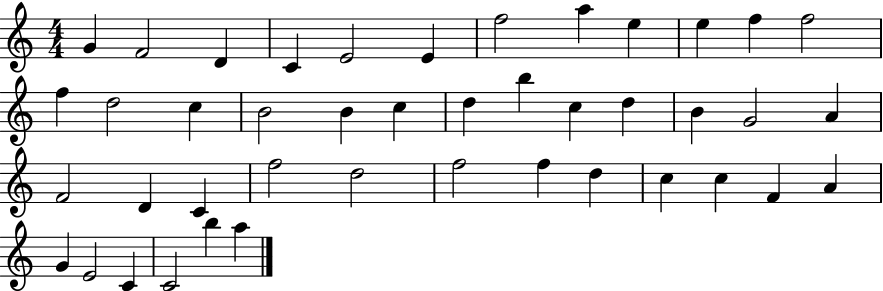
X:1
T:
M:4/4
L:1/8
K:C
G2 F4 D2 | C2 E4 E2 | f4 a2 e2 | e2 f2 f4 |
f2 d4 c2 | B4 B2 c2 | d2 b2 c2 d2 | B2 G4 A2 |
F4 D2 C2 | f4 d4 | f4 f2 d2 | c2 c2 F2 A2 |
G2 E4 C2 | C4 b2 a2 |]